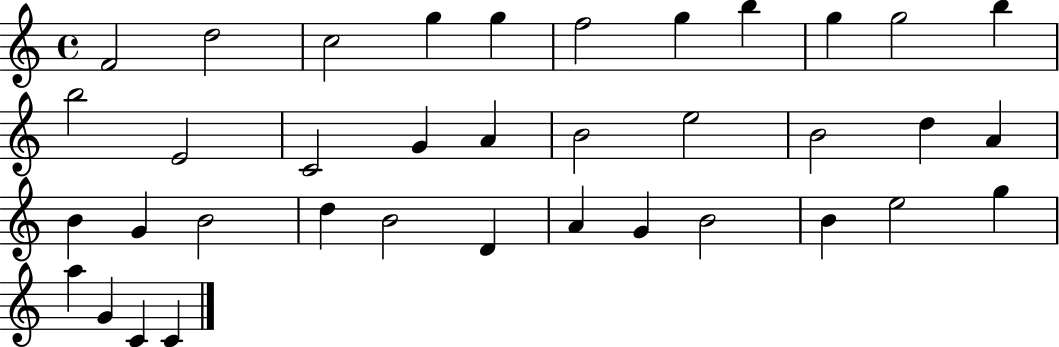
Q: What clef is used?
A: treble